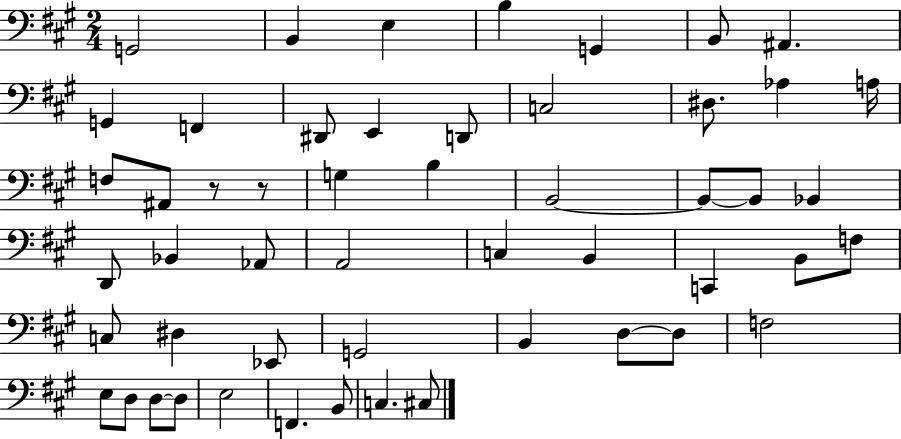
{
  \clef bass
  \numericTimeSignature
  \time 2/4
  \key a \major
  g,2 | b,4 e4 | b4 g,4 | b,8 ais,4. | \break g,4 f,4 | dis,8 e,4 d,8 | c2 | dis8. aes4 a16 | \break f8 ais,8 r8 r8 | g4 b4 | b,2~ | b,8~ b,8 bes,4 | \break d,8 bes,4 aes,8 | a,2 | c4 b,4 | c,4 b,8 f8 | \break c8 dis4 ees,8 | g,2 | b,4 d8~ d8 | f2 | \break e8 d8 d8~ d8 | e2 | f,4. b,8 | c4. cis8 | \break \bar "|."
}